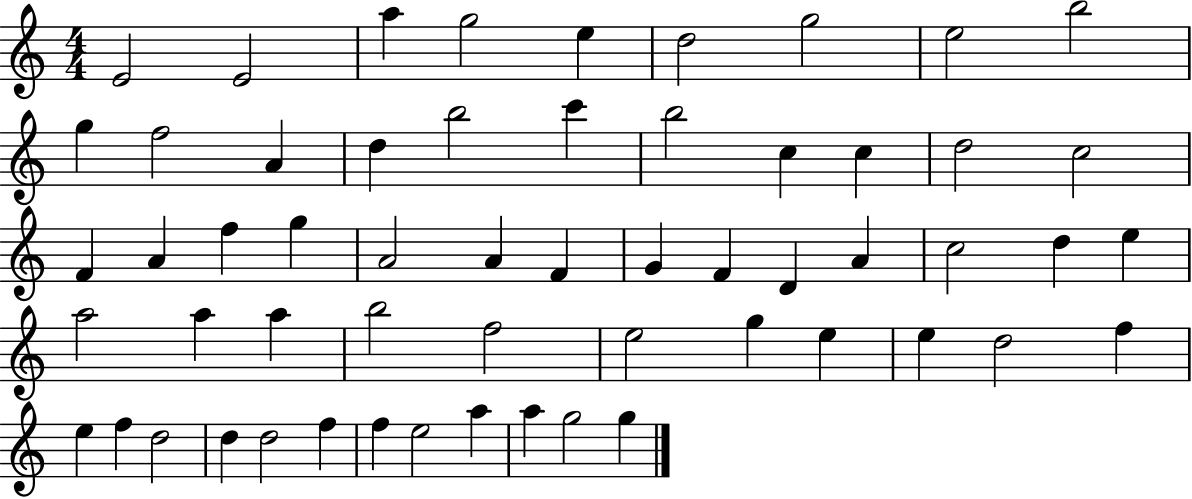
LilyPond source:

{
  \clef treble
  \numericTimeSignature
  \time 4/4
  \key c \major
  e'2 e'2 | a''4 g''2 e''4 | d''2 g''2 | e''2 b''2 | \break g''4 f''2 a'4 | d''4 b''2 c'''4 | b''2 c''4 c''4 | d''2 c''2 | \break f'4 a'4 f''4 g''4 | a'2 a'4 f'4 | g'4 f'4 d'4 a'4 | c''2 d''4 e''4 | \break a''2 a''4 a''4 | b''2 f''2 | e''2 g''4 e''4 | e''4 d''2 f''4 | \break e''4 f''4 d''2 | d''4 d''2 f''4 | f''4 e''2 a''4 | a''4 g''2 g''4 | \break \bar "|."
}